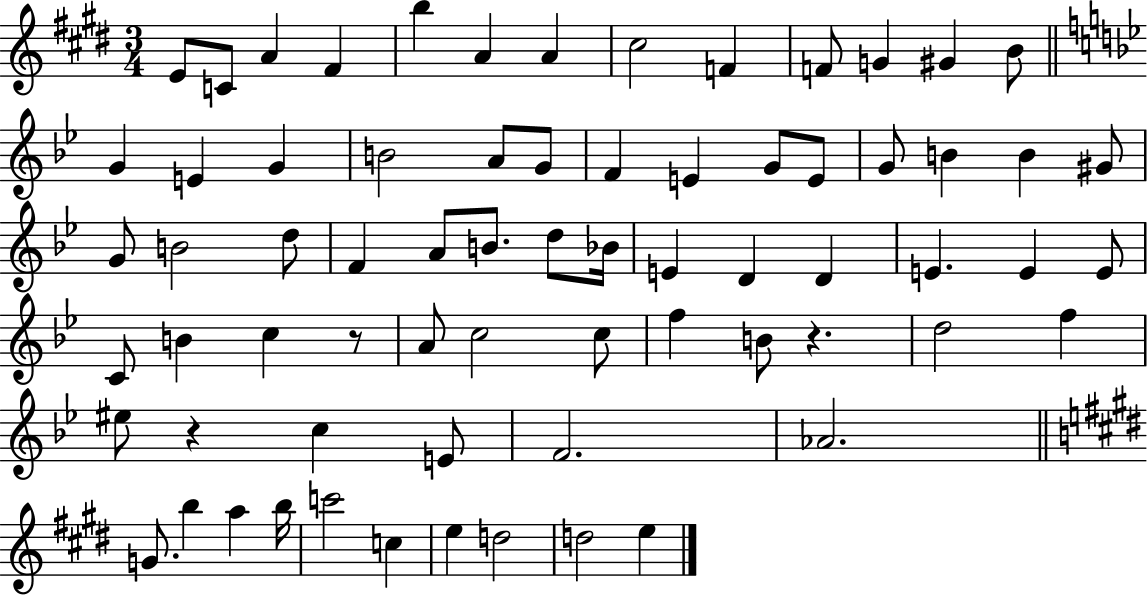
X:1
T:
M:3/4
L:1/8
K:E
E =C A2 F2 | b2 A2 A2 | c4 =F2 | =F =G2 ^G2 B ||
K:Bb
G2 =E2 G2 | =B4 A G | F2 =E2 G =E | G =B2 =B2 ^G |
G =B4 d | F2 A =B3/2 d _B/2 | =E2 D2 D2 | =E3 =E2 =E |
C =B2 c2 z | A c4 c | f2 =B z3 | d4 f2 |
^e z2 c2 =E | F6 | _A6 ||
K:E
=G3/2 b2 a2 b/2 | =c'4 =c2 | e2 =d4 | =d4 e2 |]